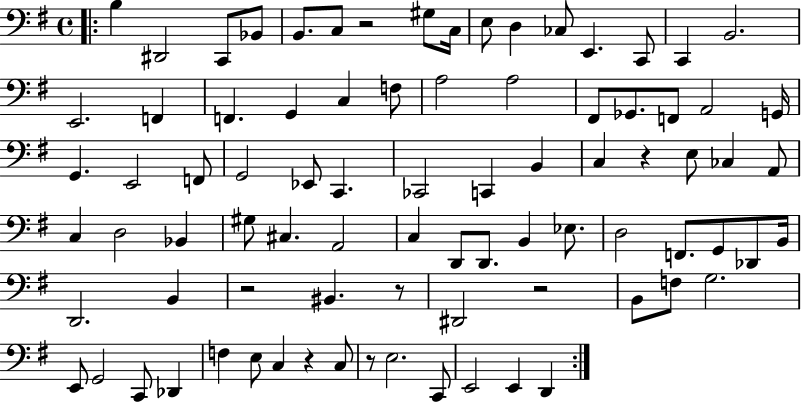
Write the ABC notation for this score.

X:1
T:
M:C
L:1/8
K:G clef=bass
|: B,2 ^D,,4 C,, _B,, | B,,3/2 C, z4 ^G, C,/2 | E, D,2 _C, E,,3 =C,, | C,,2 B,,6 |
E,,6 =F,,2 | =F,,3 G,,2 C,2 =F, | A,4 A,4 | F,, _G,,3/2 =F,, A,,4 =G,,/2 |
G,,3 E,,4 =F,, | G,,4 _E,, C,,3 | _C,,4 =C,,2 B,,2 | C,2 z2 E, _C,2 A,, |
C,2 D,4 _B,,2 | ^G, ^C,3 A,,4 | C,2 D,, D,,3/2 B,,2 _E,3/2 | D,4 =F,,3/2 G,, _D,, B,,/2 |
D,,6 B,,2 | z4 ^B,,3 z | ^D,,4 z4 | B,, =F, G,6 |
E,, G,,4 C,, _D,,2 | =F,2 E, C,2 z2 C, | z E,6 C,, | E,,4 E,,2 D,,2 :|